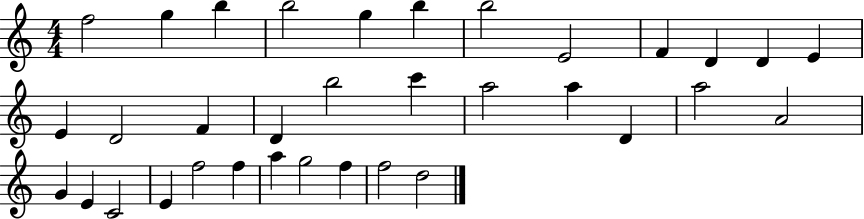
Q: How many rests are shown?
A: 0